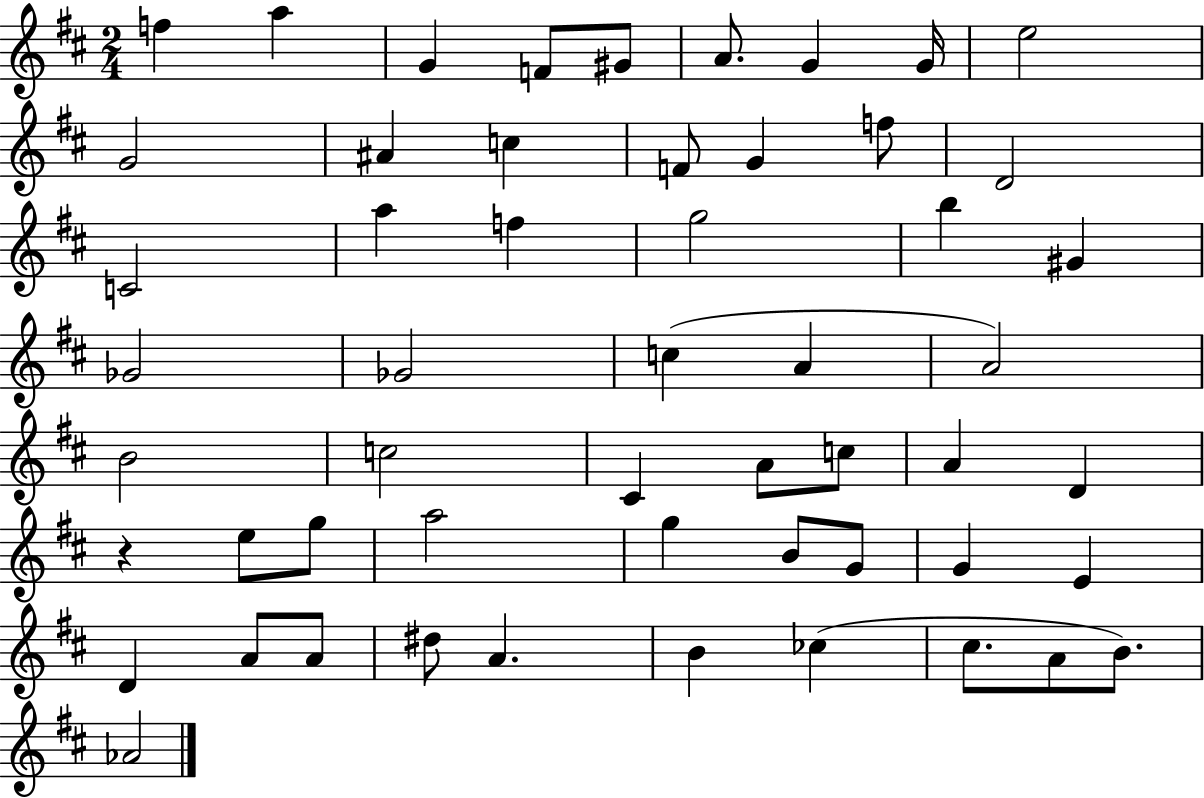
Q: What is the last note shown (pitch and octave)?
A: Ab4